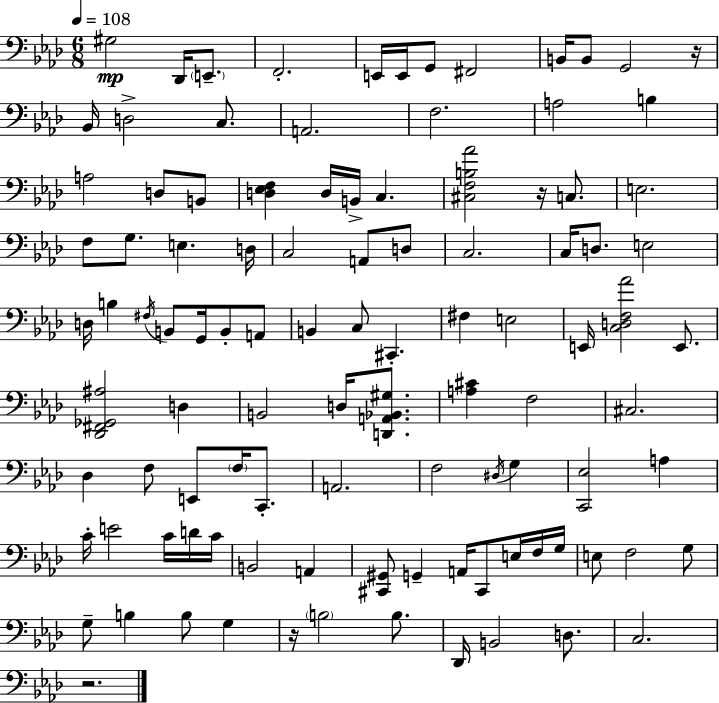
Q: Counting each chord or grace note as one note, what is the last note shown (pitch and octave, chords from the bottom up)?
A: C3